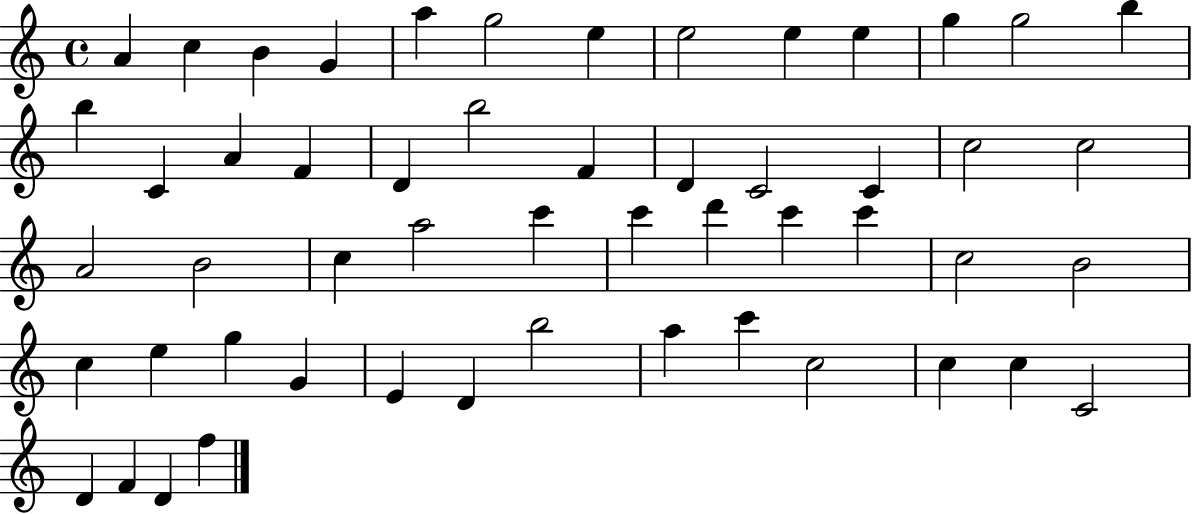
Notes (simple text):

A4/q C5/q B4/q G4/q A5/q G5/h E5/q E5/h E5/q E5/q G5/q G5/h B5/q B5/q C4/q A4/q F4/q D4/q B5/h F4/q D4/q C4/h C4/q C5/h C5/h A4/h B4/h C5/q A5/h C6/q C6/q D6/q C6/q C6/q C5/h B4/h C5/q E5/q G5/q G4/q E4/q D4/q B5/h A5/q C6/q C5/h C5/q C5/q C4/h D4/q F4/q D4/q F5/q